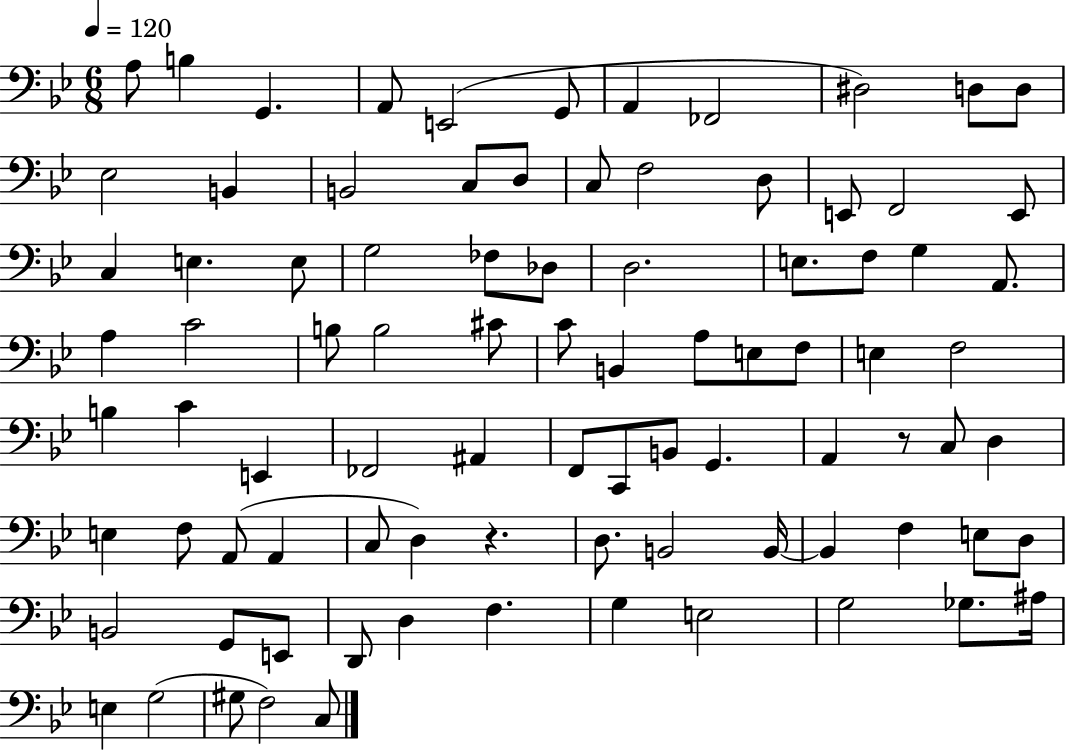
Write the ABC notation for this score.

X:1
T:
M:6/8
L:1/8
Q:1/4=120
K:Bb clef=bass
A, =B,2 G,,3 | A,, (=E,,4 G,, | A,,2 _F,,4 | ^D,4) =D, =D, |
E,4 =B,,2 | =B,,4 C, D, | C, F,4 D, | =E,, F,,4 =E,, |
C,2 =E,3 =E, | G,4 _F, _D, | D,6 | =E,3/2 F, G,2 A,,3/2 |
A,2 C4 | =B, =B,4 ^C | C =B,,2 A, =E, F, | =E,2 F,4 |
=B,2 C2 =E,,2 | _F,,4 ^A,,2 | F,, C,, =B,, G,,3 | A,,2 z C, D,2 |
=E,2 F, (A,, A,,2 | C, D,2) z3 | D,3/2 =B,,4 =B,,/2- | =B,,2 F,2 =E, D, |
=B,,4 G,, =E,, | D,, D,2 F,3 | G,2 =E,4 | G,4 _G,3/2 ^A,/2 |
=E,2 (G,4 | ^G, F,4) C, |]